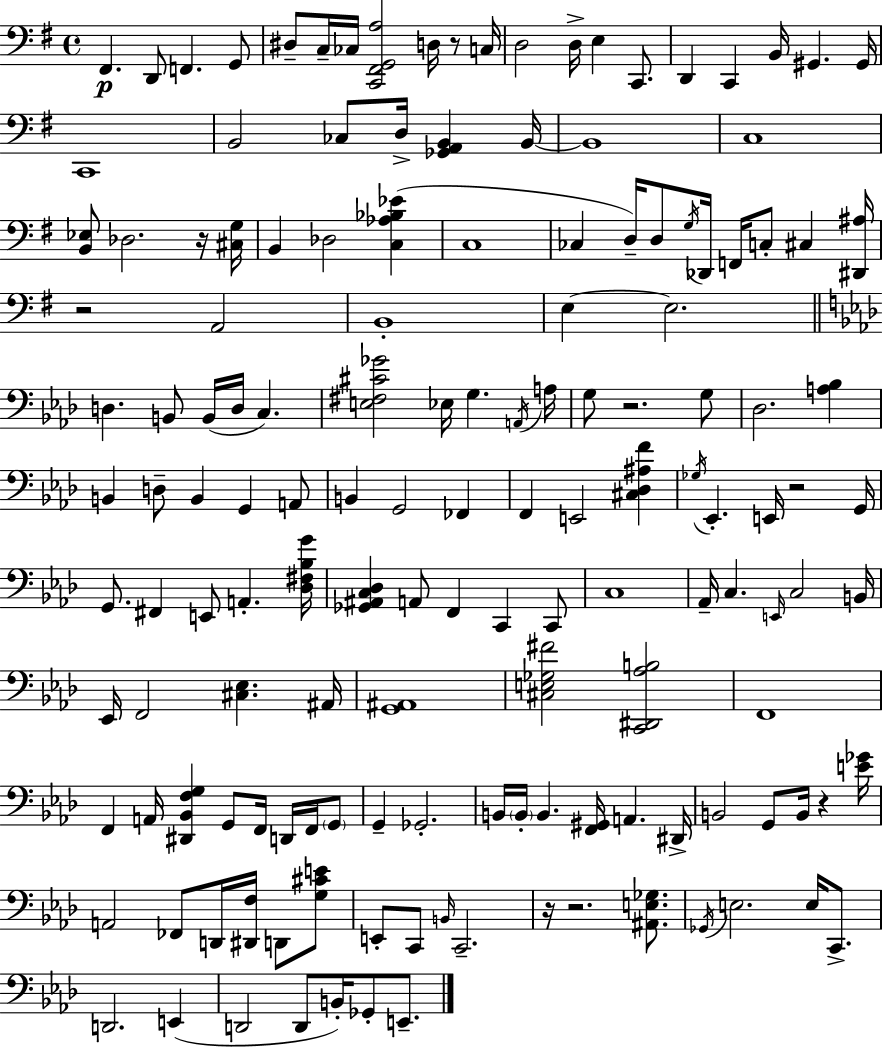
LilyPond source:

{
  \clef bass
  \time 4/4
  \defaultTimeSignature
  \key e \minor
  fis,4.\p d,8 f,4. g,8 | dis8-- c16-- ces16 <c, fis, g, a>2 d16 r8 c16 | d2 d16-> e4 c,8. | d,4 c,4 b,16 gis,4. gis,16 | \break c,1 | b,2 ces8 d16-> <ges, a, b,>4 b,16~ | b,1 | c1 | \break <b, ees>8 des2. r16 <cis g>16 | b,4 des2 <c aes bes ees'>4( | c1 | ces4 d16--) d8 \acciaccatura { g16 } des,16 f,16 c8-. cis4 <dis, ais>16 | \break r2 a,2 | b,1-. | e4~ e2. | \bar "||" \break \key aes \major d4. b,8 b,16( d16 c4.) | <e fis cis' ges'>2 ees16 g4. \acciaccatura { a,16 } a16 | g8 r2. g8 | des2. <a bes>4 | \break b,4 d8-- b,4 g,4 a,8 | b,4 g,2 fes,4 | f,4 e,2 <cis des ais f'>4 | \acciaccatura { ges16 } ees,4.-. e,16 r2 g,16 | \break g,8. fis,4 e,8 a,4.-. <des fis bes g'>16 | <ges, ais, c des>4 a,8 f,4 c,4 c,8 | c1 | aes,16-- c4. \grace { e,16 } c2 b,16 | \break ees,16 f,2 <cis ees>4. ais,16 | <g, ais,>1 | <cis e ges fis'>2 <c, dis, aes b>2 | f,1 | \break f,4 a,16 <dis, bes, f g>4 g,8 f,16 d,16 f,16 \parenthesize g,8 | g,4-- ges,2.-. | b,16 \parenthesize b,16-. b,4. <f, gis,>16 a,4. dis,16-> | b,2 g,8 b,16 r4 <e' ges'>16 | \break a,2 fes,8 d,16 <dis, f>16 d,8 <g cis' e'>8 | e,8-. c,8 \grace { b,16 } c,2.-- | r16 r2. <ais, e ges>8. | \acciaccatura { ges,16 } e2. e16 c,8.-> | \break d,2. e,4( | d,2 d,8 b,16-.) ges,8-. e,8.-- | \bar "|."
}